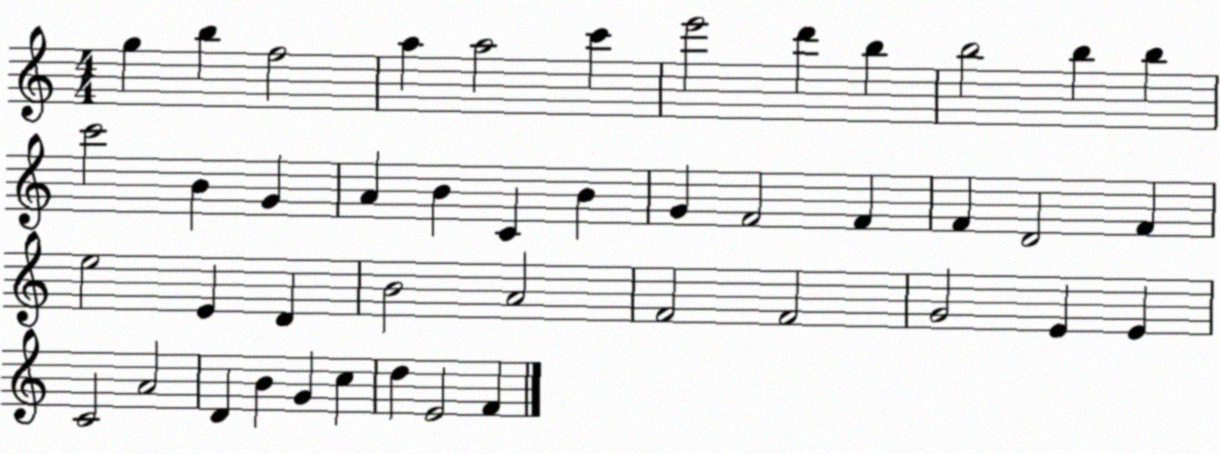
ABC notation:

X:1
T:
M:4/4
L:1/8
K:C
g2 b2 f4 | a2 a4 c'2 | e'4 d'2 b2 | b4 b2 b2 |
c'4 B2 G2 | A2 B2 C2 B2 | G2 F4 F2 | F2 D4 F2 |
e4 E2 D2 | B4 A4 | F4 F4 | G4 E2 E2 |
C4 A4 | D2 B2 G2 c2 | d2 E4 F2 |]